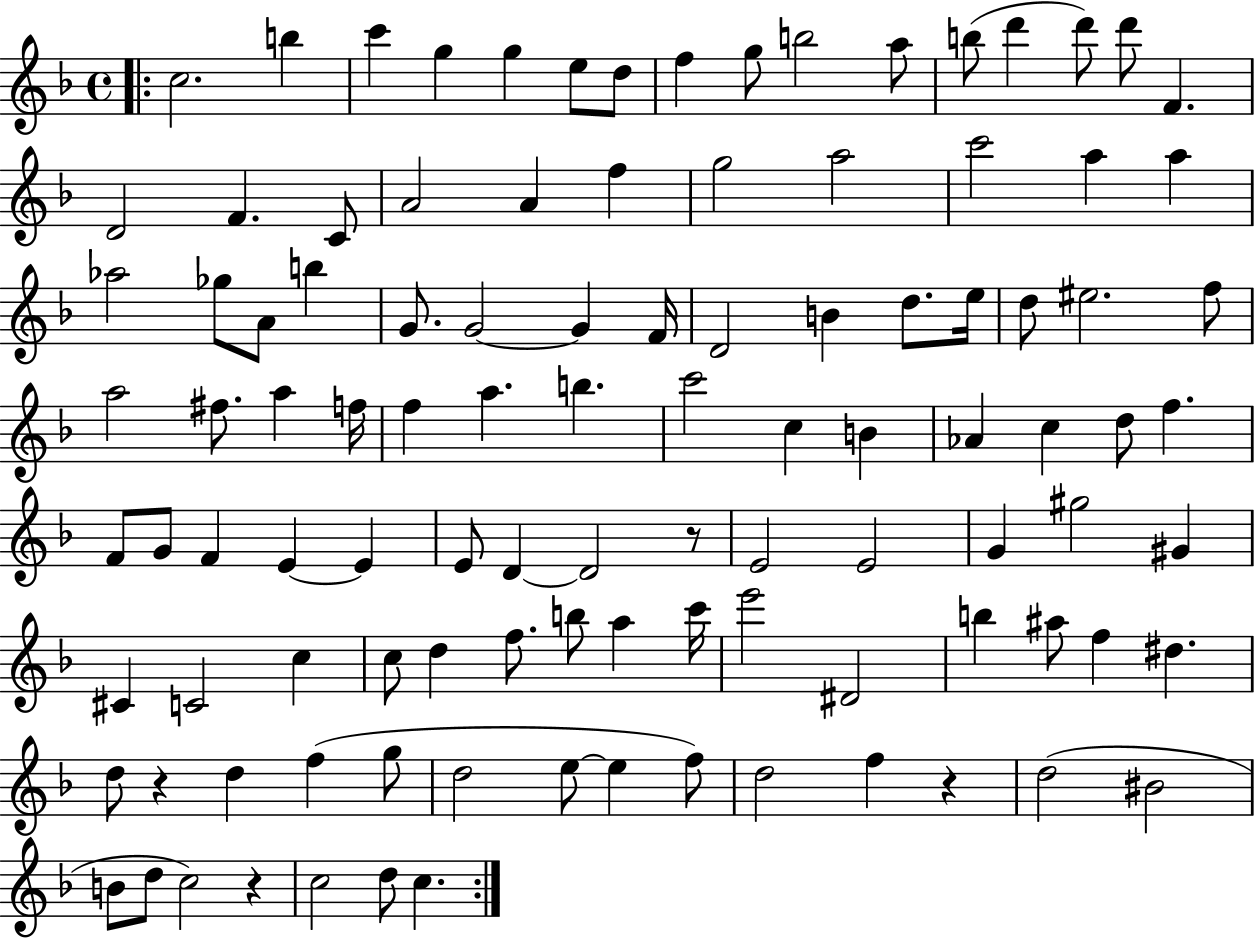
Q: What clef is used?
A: treble